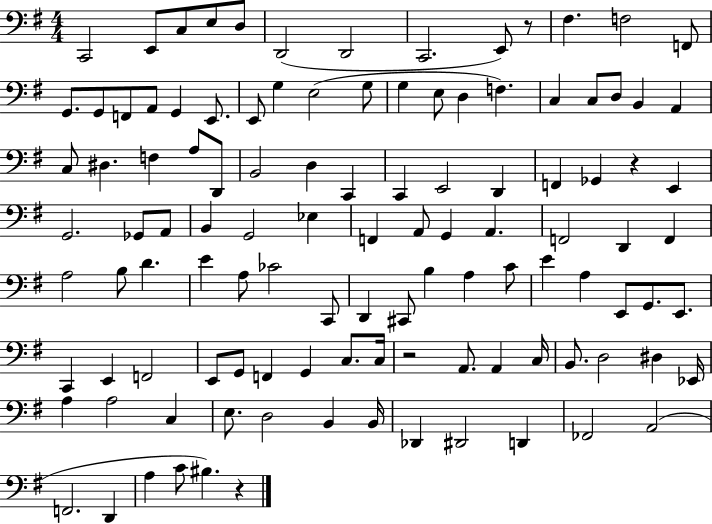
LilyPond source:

{
  \clef bass
  \numericTimeSignature
  \time 4/4
  \key g \major
  c,2 e,8 c8 e8 d8 | d,2( d,2 | c,2. e,8) r8 | fis4. f2 f,8 | \break g,8. g,8 f,8 a,8 g,4 e,8. | e,8 g4 e2( g8 | g4 e8 d4 f4.) | c4 c8 d8 b,4 a,4 | \break c8 dis4. f4 a8 d,8 | b,2 d4 c,4 | c,4 e,2 d,4 | f,4 ges,4 r4 e,4 | \break g,2. ges,8 a,8 | b,4 g,2 ees4 | f,4 a,8 g,4 a,4. | f,2 d,4 f,4 | \break a2 b8 d'4. | e'4 a8 ces'2 c,8 | d,4 cis,8 b4 a4 c'8 | e'4 a4 e,8 g,8. e,8. | \break c,4 e,4 f,2 | e,8 g,8 f,4 g,4 c8. c16 | r2 a,8. a,4 c16 | b,8. d2 dis4 ees,16 | \break a4 a2 c4 | e8. d2 b,4 b,16 | des,4 dis,2 d,4 | fes,2 a,2( | \break f,2. d,4 | a4 c'8 bis4.) r4 | \bar "|."
}